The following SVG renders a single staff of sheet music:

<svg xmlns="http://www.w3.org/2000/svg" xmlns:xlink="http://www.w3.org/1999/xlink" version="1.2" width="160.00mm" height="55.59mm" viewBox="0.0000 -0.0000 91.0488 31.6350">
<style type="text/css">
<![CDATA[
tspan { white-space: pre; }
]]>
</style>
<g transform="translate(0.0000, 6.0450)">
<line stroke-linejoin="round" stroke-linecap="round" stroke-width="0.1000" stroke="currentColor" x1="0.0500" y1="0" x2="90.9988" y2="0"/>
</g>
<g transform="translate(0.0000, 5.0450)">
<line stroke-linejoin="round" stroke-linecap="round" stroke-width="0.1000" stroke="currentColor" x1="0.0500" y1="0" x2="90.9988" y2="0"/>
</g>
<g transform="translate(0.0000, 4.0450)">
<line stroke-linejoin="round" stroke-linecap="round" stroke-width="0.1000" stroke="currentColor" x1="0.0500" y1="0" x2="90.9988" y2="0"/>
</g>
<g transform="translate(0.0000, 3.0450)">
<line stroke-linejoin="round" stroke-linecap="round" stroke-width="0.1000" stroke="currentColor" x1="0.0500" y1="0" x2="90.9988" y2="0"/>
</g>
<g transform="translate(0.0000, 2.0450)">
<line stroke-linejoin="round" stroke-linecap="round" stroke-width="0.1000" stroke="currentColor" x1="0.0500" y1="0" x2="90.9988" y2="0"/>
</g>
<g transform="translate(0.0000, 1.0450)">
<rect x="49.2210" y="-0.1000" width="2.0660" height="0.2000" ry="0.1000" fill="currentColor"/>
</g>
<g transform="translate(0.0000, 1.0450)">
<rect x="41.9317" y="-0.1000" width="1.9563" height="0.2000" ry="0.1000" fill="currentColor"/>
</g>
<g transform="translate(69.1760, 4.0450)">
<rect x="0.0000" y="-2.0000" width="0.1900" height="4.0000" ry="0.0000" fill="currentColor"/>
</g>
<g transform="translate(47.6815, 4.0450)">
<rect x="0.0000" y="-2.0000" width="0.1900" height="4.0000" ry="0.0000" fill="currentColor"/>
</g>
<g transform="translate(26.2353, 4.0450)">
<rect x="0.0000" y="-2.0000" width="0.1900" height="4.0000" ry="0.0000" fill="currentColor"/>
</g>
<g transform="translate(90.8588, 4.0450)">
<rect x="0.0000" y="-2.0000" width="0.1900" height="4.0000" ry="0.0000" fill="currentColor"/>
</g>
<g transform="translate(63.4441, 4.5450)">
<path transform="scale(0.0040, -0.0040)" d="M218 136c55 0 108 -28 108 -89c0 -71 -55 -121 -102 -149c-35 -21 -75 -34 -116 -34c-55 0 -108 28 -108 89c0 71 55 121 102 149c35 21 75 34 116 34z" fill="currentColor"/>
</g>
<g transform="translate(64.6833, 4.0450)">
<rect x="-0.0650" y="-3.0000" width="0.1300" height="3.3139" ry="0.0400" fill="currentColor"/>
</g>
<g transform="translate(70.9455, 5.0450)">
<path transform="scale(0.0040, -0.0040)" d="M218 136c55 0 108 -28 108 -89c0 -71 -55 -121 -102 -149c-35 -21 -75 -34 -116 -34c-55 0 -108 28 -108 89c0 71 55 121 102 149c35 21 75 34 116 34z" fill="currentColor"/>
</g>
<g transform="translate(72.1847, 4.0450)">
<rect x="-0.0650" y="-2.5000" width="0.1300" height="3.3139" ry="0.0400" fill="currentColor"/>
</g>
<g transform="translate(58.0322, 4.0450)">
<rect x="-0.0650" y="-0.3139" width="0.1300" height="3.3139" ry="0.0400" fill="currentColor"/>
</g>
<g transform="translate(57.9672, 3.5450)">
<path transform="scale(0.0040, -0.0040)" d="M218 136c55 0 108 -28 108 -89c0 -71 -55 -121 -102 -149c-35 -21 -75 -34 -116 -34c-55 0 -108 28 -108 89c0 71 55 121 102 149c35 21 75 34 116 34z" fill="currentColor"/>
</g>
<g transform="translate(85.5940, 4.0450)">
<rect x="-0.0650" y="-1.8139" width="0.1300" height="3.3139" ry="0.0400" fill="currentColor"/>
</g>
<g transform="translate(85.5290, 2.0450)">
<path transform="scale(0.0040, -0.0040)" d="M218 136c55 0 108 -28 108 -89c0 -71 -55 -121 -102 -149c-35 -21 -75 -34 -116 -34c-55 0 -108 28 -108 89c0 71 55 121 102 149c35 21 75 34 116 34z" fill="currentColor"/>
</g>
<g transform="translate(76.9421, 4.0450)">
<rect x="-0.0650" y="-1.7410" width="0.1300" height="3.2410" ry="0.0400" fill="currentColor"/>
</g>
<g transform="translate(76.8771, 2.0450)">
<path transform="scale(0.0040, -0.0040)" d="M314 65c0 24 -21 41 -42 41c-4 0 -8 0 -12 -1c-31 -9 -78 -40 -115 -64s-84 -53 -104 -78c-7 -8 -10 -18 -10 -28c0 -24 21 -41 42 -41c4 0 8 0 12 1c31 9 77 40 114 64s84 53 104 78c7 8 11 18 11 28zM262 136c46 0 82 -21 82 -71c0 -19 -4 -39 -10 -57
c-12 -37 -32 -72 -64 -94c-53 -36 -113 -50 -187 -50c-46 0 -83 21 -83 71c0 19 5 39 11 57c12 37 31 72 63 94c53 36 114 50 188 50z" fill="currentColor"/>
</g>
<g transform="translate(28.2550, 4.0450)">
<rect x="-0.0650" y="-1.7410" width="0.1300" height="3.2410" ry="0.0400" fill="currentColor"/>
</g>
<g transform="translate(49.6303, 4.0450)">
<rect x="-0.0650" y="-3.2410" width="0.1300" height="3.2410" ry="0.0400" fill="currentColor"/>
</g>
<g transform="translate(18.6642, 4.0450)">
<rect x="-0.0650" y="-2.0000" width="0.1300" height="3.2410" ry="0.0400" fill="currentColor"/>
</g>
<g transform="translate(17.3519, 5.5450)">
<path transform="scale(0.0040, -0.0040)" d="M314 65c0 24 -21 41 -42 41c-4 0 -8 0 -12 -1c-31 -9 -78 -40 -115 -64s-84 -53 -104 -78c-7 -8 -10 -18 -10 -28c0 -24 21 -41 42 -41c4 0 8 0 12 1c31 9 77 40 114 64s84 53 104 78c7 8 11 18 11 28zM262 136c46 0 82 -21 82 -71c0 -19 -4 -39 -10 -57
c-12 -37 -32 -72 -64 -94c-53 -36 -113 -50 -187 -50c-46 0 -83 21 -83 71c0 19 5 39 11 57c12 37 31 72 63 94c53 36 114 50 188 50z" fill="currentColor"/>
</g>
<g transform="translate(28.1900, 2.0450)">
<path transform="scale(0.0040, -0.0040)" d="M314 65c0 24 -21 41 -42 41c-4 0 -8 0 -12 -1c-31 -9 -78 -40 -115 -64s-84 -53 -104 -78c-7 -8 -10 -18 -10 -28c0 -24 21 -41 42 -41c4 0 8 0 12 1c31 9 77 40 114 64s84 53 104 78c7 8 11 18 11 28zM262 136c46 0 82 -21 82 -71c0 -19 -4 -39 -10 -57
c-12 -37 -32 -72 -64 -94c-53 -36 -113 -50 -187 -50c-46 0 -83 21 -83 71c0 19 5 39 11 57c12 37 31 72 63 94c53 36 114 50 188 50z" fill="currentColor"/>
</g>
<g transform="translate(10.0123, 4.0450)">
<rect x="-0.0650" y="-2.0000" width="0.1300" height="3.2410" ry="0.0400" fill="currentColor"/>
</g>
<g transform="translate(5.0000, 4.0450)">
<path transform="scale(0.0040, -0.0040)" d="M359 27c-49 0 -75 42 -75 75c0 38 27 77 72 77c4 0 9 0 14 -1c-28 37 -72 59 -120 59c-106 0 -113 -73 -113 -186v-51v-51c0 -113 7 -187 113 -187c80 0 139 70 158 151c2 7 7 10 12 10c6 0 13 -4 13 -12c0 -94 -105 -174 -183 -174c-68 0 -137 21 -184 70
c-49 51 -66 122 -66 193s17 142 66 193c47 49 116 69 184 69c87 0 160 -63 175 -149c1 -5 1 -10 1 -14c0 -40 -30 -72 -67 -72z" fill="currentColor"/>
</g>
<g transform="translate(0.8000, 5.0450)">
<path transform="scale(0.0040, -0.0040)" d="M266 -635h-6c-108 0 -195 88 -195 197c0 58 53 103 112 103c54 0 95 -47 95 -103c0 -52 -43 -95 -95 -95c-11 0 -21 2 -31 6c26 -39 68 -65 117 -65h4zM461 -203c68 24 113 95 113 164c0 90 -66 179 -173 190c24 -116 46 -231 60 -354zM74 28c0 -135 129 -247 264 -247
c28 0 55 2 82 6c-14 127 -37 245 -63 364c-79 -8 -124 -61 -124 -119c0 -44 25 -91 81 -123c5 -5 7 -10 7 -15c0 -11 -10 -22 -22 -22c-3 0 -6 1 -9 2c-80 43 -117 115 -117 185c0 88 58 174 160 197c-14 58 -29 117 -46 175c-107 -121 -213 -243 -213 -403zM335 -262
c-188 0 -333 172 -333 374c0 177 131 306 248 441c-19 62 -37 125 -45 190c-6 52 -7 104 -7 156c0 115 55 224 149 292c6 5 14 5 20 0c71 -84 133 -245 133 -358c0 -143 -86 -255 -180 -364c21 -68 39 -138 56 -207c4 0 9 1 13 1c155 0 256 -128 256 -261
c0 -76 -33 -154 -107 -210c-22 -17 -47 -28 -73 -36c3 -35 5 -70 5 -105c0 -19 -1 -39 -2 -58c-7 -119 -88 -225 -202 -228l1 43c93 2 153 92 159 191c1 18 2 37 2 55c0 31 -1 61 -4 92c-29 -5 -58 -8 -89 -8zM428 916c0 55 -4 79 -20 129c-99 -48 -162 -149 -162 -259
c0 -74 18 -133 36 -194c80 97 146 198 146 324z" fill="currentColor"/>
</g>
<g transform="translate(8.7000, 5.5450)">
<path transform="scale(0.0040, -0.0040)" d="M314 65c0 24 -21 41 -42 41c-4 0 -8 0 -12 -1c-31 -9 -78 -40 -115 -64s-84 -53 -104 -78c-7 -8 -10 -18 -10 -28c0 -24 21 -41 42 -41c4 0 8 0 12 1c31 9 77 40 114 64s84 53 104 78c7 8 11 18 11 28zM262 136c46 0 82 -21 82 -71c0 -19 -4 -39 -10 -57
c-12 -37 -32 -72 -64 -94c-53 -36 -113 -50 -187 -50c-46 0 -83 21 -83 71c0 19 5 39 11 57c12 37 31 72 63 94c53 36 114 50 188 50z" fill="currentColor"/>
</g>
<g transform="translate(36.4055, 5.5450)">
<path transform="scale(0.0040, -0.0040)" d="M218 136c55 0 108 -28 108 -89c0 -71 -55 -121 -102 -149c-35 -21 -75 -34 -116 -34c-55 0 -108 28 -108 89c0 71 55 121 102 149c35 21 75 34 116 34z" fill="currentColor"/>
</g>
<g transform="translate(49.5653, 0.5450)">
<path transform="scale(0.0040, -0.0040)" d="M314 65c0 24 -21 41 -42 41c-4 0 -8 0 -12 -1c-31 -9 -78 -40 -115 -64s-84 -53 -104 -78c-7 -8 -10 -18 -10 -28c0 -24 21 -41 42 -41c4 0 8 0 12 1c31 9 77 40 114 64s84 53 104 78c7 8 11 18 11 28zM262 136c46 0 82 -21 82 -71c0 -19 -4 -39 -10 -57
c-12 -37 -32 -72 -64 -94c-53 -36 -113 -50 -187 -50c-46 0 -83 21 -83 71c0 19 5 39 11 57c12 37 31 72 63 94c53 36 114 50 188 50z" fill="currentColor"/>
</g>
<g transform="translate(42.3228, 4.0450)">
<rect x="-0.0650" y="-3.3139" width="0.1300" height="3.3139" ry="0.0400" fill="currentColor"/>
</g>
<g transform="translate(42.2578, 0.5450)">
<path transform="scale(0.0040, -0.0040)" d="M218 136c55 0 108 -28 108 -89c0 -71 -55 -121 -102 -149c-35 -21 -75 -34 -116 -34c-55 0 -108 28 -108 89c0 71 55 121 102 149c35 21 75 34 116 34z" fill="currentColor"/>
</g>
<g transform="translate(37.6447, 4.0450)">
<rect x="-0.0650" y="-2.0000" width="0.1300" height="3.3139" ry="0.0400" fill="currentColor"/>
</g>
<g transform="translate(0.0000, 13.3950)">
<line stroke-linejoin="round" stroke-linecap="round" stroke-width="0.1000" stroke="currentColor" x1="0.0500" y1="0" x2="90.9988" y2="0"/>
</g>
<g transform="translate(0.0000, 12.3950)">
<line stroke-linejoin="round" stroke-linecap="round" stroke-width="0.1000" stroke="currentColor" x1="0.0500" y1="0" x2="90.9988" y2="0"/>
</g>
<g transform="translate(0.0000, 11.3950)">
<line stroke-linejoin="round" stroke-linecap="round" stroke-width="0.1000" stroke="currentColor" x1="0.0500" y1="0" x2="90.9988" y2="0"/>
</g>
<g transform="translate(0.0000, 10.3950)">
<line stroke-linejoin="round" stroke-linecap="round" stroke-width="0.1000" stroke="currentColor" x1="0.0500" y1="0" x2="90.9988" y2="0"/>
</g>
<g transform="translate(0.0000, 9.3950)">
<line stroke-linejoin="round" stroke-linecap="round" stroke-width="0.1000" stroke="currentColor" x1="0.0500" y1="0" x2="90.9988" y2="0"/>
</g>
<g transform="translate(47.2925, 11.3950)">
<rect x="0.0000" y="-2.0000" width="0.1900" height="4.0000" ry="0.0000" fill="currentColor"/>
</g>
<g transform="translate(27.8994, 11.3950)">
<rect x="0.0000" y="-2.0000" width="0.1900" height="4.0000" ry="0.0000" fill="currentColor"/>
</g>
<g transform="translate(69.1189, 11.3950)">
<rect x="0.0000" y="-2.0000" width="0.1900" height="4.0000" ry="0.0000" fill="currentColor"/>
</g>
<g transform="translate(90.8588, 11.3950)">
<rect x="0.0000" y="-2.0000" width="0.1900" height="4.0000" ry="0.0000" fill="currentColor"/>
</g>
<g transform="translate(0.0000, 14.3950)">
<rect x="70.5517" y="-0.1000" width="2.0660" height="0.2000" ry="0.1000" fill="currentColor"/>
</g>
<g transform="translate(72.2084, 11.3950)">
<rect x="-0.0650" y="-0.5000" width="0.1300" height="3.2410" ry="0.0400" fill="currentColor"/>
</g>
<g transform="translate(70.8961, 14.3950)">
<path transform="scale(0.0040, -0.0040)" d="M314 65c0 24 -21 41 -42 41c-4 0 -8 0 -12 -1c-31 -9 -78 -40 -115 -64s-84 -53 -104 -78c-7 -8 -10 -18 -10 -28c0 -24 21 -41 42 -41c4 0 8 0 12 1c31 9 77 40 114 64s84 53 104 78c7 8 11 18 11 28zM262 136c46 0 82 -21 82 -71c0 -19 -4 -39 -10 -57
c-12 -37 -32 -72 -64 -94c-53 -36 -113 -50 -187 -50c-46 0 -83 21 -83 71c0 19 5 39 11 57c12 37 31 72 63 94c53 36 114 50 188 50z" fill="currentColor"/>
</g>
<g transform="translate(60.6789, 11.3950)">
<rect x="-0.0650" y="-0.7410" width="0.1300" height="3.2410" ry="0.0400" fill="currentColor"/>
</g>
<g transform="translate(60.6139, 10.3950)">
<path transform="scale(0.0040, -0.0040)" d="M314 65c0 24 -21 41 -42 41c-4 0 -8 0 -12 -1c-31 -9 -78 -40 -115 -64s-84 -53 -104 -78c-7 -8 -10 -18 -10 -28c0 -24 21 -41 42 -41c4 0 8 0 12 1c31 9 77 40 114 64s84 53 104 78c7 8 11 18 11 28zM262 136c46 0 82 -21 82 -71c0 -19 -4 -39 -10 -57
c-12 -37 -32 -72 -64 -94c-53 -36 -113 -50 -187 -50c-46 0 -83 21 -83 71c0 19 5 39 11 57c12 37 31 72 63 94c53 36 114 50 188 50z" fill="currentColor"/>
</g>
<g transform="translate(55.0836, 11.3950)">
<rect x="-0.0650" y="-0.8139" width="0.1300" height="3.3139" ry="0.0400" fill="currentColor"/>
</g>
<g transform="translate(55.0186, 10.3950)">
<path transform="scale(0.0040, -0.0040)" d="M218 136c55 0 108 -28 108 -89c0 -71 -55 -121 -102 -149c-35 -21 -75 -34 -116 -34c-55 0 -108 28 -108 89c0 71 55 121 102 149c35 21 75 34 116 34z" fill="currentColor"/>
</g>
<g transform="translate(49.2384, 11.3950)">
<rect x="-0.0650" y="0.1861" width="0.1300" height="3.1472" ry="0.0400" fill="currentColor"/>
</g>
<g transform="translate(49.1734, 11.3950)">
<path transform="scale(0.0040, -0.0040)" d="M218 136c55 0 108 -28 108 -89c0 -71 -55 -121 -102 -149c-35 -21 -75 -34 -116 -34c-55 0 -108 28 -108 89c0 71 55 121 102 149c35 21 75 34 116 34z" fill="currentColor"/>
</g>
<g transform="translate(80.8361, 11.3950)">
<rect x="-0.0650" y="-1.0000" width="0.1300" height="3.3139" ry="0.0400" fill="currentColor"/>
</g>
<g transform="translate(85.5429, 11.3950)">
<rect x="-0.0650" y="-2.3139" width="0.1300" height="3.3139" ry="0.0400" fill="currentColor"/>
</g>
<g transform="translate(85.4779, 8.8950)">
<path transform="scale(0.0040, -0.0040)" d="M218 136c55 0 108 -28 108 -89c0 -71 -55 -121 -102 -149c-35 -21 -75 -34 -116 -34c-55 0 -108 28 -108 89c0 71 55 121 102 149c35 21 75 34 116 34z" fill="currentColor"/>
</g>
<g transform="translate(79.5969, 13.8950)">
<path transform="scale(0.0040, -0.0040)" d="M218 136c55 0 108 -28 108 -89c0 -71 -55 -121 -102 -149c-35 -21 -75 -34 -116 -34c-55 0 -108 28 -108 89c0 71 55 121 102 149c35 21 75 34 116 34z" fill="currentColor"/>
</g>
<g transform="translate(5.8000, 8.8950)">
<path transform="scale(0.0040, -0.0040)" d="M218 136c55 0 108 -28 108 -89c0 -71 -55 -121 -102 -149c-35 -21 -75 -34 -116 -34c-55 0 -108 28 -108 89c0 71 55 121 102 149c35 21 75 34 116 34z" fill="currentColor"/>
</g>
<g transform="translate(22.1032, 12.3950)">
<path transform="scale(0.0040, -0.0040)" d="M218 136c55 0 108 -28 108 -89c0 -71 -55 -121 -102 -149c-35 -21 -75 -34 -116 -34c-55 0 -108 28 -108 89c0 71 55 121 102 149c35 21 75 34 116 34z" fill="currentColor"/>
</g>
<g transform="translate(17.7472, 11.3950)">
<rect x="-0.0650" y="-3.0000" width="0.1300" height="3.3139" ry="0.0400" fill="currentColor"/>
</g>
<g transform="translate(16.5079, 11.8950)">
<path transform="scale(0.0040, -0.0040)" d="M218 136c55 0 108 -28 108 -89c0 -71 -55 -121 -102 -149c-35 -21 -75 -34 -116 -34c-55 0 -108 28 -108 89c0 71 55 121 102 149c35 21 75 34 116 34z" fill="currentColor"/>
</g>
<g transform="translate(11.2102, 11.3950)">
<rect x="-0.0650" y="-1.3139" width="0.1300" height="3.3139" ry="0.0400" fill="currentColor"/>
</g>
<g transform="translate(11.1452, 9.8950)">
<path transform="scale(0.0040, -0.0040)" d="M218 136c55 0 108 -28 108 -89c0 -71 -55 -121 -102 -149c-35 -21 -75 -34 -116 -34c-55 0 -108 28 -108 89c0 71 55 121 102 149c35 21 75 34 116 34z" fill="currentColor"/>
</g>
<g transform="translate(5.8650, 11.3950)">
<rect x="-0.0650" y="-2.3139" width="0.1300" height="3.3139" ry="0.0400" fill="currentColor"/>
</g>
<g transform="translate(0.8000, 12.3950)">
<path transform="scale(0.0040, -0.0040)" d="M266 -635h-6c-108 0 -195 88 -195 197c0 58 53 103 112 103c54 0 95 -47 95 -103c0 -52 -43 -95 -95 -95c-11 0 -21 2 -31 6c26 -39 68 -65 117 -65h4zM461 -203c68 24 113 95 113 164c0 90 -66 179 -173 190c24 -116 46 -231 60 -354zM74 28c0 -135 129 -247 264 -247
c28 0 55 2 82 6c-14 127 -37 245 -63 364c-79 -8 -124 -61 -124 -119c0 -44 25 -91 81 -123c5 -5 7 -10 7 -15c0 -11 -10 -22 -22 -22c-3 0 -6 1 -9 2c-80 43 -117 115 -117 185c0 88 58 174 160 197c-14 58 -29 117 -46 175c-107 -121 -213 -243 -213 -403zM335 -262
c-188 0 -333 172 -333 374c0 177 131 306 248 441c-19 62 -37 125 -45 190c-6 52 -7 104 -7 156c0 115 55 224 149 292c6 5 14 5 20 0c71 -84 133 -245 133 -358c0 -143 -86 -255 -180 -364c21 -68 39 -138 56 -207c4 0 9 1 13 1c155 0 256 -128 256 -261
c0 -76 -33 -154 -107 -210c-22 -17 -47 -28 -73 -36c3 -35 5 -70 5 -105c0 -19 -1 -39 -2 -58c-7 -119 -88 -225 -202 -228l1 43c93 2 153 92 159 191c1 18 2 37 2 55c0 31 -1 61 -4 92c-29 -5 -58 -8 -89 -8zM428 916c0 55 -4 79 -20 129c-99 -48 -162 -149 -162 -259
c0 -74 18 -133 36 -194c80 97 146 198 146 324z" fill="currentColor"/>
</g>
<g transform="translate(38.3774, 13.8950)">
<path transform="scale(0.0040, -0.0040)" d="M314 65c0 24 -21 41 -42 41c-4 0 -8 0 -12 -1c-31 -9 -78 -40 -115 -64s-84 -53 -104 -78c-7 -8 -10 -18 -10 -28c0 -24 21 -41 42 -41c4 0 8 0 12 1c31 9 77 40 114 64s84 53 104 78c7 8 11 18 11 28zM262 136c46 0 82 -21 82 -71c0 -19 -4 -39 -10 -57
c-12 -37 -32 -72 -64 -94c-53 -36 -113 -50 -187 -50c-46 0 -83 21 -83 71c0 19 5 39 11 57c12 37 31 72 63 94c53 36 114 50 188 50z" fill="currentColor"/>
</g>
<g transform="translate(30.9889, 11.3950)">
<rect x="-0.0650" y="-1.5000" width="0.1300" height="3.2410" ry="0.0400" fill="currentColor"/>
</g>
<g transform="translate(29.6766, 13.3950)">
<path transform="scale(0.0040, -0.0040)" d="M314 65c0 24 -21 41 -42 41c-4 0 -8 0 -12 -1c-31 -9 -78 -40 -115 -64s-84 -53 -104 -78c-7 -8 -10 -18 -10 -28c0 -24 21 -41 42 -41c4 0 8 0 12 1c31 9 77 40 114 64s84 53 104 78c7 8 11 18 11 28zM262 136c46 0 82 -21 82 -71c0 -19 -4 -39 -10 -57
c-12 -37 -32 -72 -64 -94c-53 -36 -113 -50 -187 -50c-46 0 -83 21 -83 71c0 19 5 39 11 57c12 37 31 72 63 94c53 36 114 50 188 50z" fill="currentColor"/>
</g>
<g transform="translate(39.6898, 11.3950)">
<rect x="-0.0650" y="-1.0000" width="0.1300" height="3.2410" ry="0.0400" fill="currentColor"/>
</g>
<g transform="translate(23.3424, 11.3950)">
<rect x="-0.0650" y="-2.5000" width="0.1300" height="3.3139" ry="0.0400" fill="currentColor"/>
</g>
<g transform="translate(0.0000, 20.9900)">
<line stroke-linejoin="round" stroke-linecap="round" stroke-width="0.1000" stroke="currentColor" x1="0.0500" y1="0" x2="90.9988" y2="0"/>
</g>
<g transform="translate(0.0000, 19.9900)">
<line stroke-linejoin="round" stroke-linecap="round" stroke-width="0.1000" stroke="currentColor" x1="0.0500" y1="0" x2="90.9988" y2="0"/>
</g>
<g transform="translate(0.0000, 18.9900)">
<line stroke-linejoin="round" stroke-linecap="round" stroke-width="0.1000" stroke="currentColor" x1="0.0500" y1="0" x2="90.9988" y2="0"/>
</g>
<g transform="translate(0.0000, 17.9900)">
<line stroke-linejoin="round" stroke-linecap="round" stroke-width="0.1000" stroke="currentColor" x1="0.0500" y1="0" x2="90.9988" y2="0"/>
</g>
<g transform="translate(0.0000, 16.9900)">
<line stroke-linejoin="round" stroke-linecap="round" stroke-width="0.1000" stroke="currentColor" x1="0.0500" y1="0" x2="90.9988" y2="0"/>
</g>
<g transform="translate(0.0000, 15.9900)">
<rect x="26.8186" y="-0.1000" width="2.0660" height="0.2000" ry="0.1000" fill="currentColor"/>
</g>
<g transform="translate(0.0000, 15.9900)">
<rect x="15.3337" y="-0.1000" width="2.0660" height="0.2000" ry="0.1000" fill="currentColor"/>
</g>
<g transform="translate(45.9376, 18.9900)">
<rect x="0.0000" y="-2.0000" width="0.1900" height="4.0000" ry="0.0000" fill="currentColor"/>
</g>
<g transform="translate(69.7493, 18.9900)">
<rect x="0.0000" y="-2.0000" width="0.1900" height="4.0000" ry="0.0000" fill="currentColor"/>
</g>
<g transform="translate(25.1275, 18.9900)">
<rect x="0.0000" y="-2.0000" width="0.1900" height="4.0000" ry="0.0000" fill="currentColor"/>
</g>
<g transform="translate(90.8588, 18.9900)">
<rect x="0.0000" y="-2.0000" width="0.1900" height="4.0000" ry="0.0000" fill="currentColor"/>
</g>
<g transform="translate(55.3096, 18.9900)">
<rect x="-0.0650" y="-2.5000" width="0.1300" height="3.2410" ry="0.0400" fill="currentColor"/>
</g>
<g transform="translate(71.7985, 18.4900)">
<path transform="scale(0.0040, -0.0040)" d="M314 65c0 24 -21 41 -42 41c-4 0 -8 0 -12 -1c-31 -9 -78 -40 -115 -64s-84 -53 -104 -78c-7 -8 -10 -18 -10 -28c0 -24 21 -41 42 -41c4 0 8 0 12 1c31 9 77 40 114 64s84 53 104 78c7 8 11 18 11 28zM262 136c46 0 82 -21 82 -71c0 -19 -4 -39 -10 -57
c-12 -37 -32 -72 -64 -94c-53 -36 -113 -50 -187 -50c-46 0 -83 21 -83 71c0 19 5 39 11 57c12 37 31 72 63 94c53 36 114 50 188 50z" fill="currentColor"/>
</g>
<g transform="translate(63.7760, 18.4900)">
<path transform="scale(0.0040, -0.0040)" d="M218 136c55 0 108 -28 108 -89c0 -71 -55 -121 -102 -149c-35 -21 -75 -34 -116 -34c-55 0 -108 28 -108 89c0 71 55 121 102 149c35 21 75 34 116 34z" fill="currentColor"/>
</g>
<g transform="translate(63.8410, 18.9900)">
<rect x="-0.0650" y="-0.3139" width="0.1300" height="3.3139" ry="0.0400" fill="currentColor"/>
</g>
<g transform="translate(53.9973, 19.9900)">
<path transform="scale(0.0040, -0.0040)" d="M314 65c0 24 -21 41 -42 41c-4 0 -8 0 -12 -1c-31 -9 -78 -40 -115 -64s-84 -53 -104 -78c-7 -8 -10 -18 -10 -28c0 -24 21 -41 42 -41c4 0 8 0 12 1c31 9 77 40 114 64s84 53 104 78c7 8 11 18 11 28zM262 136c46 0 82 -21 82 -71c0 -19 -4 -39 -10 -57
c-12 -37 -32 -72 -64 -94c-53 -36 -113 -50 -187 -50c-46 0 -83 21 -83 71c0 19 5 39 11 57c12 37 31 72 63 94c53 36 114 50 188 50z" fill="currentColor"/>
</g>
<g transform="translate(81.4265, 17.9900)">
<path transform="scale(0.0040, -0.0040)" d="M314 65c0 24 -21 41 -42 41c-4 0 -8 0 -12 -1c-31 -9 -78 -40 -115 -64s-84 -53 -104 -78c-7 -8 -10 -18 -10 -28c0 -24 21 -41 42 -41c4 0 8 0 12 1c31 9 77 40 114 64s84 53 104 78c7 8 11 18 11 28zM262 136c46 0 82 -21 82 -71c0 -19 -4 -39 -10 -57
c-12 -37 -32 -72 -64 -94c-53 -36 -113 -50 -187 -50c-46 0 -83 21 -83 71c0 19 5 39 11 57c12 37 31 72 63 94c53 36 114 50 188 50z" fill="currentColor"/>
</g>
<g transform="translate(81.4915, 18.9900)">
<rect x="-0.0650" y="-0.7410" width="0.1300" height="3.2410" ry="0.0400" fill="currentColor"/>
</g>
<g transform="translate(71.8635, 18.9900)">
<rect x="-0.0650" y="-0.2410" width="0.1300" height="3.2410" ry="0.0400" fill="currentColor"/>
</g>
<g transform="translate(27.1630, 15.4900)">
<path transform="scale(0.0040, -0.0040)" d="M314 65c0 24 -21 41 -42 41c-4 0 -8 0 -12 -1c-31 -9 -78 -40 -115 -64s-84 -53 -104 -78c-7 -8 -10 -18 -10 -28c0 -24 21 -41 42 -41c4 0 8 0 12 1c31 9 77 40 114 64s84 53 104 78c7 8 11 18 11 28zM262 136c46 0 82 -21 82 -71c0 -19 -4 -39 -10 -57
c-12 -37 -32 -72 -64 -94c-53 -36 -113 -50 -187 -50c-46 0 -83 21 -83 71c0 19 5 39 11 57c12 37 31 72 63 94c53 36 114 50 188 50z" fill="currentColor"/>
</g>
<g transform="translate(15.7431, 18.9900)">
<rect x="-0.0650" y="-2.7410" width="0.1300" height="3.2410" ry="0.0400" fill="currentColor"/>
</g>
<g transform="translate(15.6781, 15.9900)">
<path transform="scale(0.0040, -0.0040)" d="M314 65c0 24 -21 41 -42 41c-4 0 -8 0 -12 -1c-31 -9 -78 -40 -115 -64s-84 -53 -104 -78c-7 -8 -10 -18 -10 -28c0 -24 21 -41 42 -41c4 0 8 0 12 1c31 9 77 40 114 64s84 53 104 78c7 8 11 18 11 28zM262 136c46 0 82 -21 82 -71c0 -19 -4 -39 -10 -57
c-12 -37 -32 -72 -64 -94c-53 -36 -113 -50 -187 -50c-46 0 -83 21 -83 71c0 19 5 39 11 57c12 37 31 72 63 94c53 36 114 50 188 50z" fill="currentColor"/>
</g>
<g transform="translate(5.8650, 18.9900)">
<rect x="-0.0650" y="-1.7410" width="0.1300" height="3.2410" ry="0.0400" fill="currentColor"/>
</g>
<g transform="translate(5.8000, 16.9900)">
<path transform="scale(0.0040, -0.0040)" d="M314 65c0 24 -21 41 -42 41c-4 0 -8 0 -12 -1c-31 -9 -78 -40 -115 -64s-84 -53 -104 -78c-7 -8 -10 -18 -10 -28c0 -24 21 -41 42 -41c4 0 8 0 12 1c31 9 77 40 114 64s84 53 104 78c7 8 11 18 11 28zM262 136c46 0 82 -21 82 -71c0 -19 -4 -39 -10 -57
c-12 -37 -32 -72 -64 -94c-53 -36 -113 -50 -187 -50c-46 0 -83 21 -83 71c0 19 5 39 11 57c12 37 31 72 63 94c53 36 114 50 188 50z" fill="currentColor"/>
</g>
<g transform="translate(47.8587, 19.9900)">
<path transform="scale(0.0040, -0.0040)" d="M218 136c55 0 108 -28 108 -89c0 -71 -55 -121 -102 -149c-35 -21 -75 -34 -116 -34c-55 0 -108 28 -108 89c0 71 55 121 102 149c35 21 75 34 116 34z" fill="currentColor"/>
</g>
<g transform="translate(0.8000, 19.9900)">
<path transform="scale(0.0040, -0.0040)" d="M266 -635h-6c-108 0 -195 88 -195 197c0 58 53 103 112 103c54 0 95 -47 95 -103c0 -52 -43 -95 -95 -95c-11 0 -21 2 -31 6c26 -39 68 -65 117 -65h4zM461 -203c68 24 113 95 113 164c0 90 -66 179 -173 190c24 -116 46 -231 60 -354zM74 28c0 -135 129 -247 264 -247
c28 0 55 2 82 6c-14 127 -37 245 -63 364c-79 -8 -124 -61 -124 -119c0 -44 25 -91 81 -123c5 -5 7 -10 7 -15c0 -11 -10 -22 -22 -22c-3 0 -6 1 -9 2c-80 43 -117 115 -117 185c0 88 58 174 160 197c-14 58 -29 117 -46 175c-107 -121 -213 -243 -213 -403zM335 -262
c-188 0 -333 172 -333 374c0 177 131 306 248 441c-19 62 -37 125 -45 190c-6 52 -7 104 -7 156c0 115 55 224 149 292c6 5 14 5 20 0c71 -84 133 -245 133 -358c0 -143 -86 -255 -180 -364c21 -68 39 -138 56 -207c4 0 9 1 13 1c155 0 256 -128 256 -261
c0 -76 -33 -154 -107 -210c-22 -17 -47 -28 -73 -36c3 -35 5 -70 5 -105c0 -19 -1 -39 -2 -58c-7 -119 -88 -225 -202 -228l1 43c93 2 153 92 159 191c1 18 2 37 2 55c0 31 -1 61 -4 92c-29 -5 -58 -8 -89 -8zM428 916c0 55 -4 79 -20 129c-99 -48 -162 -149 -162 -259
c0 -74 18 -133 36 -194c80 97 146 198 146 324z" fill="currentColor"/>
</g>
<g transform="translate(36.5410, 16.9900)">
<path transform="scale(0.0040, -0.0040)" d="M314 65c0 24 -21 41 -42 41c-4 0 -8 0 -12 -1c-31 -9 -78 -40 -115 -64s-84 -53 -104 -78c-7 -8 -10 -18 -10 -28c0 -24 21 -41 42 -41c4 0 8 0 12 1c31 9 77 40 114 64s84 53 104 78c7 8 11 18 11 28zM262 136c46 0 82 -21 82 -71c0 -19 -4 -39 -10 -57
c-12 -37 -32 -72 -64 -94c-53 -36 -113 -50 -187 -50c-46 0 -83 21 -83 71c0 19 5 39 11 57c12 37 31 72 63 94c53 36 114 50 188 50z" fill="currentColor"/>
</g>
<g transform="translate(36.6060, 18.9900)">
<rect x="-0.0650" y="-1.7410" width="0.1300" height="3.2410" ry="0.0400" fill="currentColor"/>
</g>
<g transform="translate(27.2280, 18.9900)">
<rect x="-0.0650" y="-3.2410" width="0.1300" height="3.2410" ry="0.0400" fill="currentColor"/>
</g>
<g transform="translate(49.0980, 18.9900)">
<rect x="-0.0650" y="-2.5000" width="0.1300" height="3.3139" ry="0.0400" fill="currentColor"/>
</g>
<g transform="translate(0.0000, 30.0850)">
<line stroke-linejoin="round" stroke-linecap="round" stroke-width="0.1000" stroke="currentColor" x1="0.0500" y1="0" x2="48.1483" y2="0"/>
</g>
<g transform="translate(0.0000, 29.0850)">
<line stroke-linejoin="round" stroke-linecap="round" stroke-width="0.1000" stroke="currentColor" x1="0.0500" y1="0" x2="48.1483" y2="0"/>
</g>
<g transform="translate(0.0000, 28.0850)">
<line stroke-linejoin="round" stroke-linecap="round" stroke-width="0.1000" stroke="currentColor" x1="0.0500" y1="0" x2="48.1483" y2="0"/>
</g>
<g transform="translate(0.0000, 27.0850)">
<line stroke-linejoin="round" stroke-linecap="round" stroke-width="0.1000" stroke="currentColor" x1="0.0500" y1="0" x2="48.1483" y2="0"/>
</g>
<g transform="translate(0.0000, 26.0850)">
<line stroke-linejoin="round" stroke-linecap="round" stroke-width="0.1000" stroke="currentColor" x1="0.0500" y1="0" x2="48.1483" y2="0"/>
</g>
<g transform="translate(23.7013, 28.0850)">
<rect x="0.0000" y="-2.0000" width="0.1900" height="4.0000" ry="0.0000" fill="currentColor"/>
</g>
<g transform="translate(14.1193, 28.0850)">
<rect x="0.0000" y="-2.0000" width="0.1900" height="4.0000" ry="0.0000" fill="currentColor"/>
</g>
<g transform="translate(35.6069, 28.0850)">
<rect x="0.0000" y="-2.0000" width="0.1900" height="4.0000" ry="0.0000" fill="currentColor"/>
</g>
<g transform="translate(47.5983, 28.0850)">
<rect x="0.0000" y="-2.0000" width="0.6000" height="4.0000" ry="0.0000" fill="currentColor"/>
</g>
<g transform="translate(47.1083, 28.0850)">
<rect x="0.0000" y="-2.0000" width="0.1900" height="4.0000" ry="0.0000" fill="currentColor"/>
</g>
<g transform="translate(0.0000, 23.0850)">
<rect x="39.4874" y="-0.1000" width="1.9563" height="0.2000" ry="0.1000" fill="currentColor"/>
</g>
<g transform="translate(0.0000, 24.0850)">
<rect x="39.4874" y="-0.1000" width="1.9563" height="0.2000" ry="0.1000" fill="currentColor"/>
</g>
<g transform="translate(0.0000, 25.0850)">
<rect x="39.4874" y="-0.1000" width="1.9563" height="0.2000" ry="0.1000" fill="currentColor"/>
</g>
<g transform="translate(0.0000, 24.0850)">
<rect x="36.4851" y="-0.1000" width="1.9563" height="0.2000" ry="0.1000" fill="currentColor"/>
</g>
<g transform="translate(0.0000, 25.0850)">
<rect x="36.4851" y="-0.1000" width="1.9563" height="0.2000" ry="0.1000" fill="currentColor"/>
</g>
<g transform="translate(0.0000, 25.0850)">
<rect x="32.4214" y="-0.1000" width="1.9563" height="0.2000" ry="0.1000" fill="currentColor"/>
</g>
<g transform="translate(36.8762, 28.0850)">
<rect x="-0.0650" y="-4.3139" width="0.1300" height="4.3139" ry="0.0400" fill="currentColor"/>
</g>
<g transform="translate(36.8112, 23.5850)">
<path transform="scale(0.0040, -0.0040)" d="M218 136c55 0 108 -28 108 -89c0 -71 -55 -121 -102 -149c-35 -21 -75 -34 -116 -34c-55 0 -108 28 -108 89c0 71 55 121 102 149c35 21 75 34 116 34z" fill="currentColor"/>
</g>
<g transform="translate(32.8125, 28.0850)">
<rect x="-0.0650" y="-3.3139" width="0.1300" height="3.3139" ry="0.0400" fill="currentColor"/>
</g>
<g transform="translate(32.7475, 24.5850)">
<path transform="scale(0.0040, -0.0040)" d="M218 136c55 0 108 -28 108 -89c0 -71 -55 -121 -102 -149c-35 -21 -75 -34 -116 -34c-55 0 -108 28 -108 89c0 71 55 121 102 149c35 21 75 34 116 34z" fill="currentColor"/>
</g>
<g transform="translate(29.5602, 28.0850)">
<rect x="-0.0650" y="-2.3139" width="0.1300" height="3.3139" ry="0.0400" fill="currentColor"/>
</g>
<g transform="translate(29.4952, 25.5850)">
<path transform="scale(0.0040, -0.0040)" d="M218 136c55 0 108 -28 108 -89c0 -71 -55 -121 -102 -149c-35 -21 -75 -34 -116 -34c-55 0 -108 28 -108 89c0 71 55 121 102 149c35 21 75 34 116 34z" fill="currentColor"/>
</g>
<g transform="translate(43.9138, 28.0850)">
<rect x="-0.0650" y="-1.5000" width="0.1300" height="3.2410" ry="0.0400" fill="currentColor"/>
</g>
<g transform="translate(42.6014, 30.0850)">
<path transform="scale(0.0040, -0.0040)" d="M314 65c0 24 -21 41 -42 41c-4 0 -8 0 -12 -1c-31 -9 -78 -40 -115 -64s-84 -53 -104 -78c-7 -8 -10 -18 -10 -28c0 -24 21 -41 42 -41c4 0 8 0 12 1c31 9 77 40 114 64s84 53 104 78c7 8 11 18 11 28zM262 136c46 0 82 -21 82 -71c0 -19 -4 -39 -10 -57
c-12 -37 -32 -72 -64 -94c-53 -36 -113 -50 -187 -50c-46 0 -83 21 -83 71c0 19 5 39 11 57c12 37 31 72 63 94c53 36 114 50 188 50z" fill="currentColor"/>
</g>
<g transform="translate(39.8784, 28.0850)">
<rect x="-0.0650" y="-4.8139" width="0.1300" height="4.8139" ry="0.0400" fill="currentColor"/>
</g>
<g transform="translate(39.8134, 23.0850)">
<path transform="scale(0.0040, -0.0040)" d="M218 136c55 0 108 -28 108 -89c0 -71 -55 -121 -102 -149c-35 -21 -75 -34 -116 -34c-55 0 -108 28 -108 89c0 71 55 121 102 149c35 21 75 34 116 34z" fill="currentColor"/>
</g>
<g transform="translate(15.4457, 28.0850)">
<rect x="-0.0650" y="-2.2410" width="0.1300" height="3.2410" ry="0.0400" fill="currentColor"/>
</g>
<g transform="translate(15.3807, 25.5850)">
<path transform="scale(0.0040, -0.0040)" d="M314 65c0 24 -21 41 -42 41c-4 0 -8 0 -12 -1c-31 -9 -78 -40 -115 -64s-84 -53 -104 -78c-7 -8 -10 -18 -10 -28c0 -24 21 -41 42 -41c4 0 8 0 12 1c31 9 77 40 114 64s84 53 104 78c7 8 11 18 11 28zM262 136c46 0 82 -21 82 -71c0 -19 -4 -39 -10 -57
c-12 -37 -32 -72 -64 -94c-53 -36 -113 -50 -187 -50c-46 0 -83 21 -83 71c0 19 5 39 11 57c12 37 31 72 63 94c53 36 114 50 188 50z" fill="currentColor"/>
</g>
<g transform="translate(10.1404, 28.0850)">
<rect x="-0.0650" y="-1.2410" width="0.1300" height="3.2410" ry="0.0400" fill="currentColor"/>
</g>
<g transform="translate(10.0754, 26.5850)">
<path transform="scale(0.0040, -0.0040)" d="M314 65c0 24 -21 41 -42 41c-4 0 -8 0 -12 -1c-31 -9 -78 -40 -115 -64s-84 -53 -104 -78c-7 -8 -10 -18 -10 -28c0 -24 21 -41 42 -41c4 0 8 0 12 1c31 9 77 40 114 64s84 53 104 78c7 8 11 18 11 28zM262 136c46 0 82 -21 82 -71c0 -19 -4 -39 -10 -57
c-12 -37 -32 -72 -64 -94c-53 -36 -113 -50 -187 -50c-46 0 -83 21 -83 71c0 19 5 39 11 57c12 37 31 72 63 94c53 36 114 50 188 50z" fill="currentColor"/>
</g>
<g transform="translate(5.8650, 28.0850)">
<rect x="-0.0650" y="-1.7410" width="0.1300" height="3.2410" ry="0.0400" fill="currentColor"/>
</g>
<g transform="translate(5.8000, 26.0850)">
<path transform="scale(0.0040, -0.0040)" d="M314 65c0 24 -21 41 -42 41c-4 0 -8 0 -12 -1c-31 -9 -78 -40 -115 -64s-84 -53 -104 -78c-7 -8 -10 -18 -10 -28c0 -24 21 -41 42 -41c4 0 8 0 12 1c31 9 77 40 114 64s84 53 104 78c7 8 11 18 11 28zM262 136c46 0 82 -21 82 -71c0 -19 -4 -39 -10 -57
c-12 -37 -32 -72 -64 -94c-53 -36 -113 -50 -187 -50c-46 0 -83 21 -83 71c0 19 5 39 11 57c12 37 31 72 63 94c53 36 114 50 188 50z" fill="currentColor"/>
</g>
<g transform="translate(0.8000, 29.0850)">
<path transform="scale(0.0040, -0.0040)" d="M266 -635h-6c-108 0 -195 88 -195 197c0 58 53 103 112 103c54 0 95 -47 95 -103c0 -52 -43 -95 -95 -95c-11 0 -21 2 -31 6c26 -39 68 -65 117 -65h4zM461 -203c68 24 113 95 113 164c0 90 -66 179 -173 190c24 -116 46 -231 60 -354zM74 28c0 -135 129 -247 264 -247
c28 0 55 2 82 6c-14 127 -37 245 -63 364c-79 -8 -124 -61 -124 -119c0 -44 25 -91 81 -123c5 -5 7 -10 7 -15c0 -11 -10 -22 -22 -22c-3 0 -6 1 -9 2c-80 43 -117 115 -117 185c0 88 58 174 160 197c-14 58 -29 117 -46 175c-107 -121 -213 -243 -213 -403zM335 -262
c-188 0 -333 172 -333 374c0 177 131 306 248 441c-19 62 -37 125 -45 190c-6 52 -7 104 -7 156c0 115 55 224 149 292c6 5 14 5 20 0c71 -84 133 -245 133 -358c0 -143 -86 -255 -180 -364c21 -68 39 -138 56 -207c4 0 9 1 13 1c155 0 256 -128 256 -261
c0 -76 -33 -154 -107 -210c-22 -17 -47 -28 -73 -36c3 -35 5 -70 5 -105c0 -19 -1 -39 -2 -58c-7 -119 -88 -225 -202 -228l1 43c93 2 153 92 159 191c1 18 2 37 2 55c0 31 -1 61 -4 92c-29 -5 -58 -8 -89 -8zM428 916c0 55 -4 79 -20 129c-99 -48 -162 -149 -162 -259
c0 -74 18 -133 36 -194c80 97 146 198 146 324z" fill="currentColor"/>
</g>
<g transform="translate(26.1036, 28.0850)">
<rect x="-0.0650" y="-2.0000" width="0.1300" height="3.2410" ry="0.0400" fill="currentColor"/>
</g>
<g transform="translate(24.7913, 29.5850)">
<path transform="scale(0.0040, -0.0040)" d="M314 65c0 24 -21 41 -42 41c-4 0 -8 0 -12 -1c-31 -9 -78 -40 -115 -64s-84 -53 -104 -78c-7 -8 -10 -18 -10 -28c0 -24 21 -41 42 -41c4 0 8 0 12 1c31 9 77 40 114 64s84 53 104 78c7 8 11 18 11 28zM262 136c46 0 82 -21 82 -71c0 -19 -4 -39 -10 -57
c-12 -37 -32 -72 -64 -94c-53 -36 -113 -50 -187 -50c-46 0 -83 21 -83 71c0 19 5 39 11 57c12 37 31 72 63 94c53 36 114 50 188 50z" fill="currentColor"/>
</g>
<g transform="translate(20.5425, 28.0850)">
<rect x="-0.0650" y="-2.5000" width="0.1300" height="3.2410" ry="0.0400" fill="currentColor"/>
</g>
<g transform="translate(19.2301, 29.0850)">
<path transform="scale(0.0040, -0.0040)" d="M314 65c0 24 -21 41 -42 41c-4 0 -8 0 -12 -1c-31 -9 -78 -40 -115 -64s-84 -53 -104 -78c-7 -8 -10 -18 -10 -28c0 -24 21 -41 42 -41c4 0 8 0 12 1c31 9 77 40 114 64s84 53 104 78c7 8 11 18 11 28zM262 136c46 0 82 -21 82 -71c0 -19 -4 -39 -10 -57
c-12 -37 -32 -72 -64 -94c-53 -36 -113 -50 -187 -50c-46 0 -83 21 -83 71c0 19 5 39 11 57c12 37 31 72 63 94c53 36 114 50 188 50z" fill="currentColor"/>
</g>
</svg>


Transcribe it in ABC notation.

X:1
T:
M:C
L:1/8
K:C
F4 F4 | f4 F2 b2 | b4 c2 A2 | G2 f4 f2 |
g2 e2 A2 G2 | E4 D4 | B2 d2 d4 | C4 D2 g2 |
f4 a4 | b4 f4 | G2 G4 c2 | c4 d4 |
f4 e4 | g4 G4 | F4 g2 b2 | d'2 e'2 E4 |]